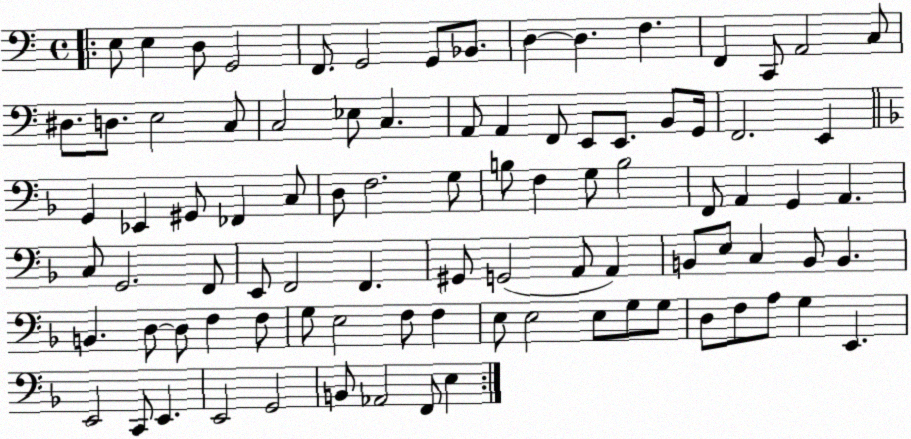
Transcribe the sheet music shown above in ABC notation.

X:1
T:
M:C
L:1/8
K:C clef=bass
|: E, E,2 D, G,,4 | F,,3/2 G,,4 G,, _B,,3/2 | D,2- D,3 F,3 | F,,2 C,, A,,4 C, |
^D,3/2 =D,3/2 E,4 C, | C,4 _E, C,3 | A,, A,,2 F,, E,, E,,3/2 B,, G,,/2 | F,,6 E,,2 ||
K:Dm clef=bass
G,,2 _E,,2 ^G,, _F,,2 C, | D, F,6 G, | =B, F,2 G, =B,4 | F,, A,,2 G,,2 A,,3 |
C, G,,6 F,, | E,, F,,4 F,,3 | ^G,, (=G,,4 A,, A,,2) | =B,, E, C,2 =B,, =B,,3 |
=B,,3 D,- D, F,2 F, | G, E,4 F, F,2 | E, E,4 E, G, G, | D, F, A, G,2 E,,3 |
E,,4 C,, E,,3 | E,,4 G,,4 | =B,, _A,,4 F,, E,2 :|